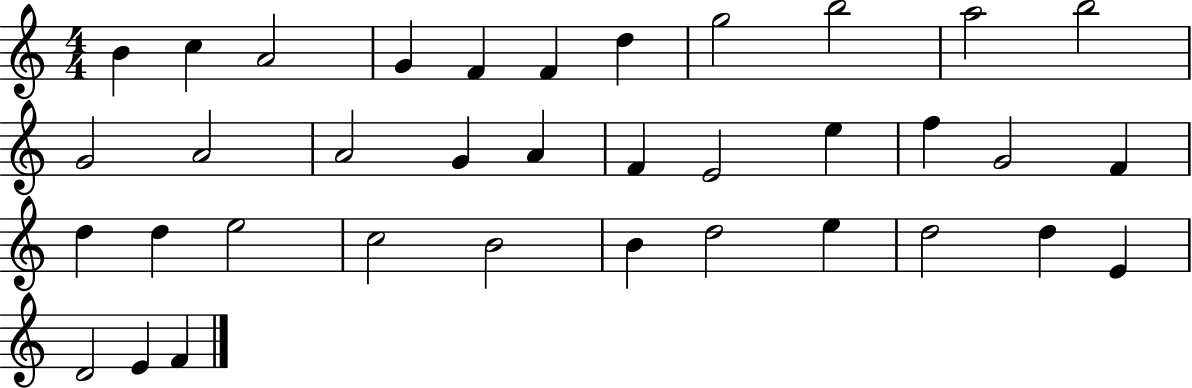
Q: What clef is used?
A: treble